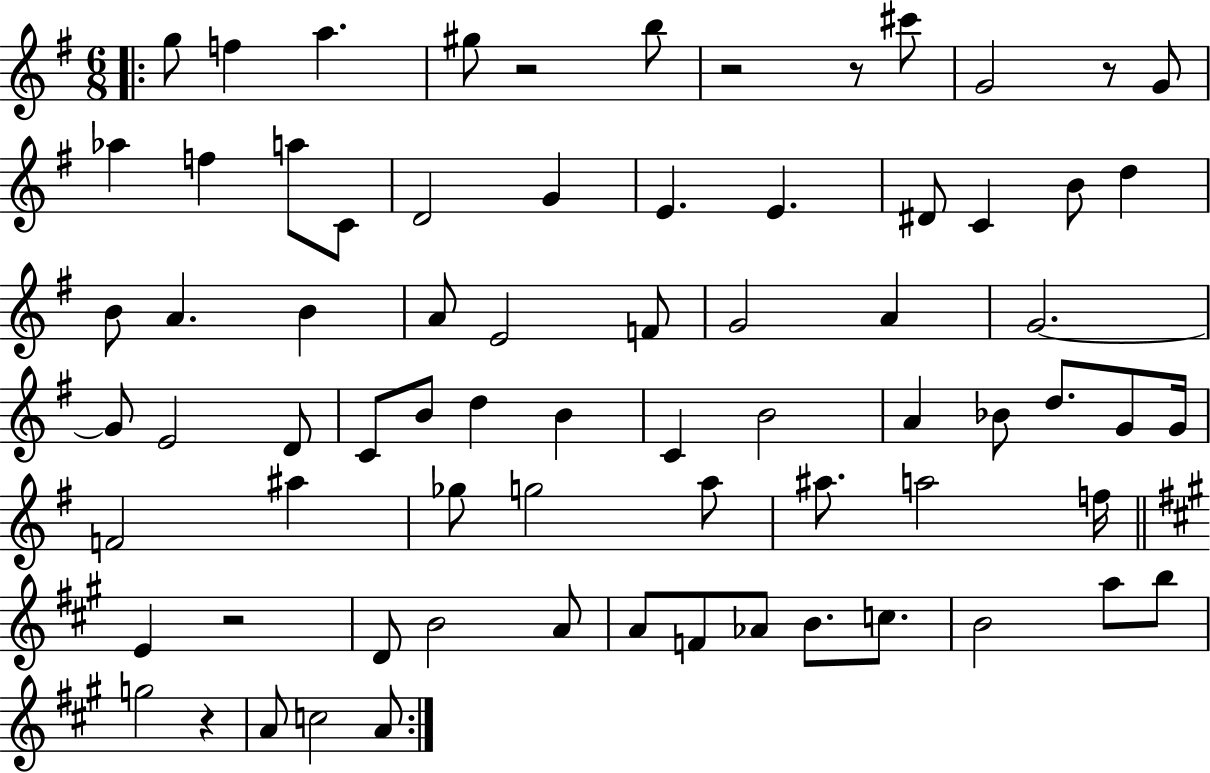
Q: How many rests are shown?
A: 6